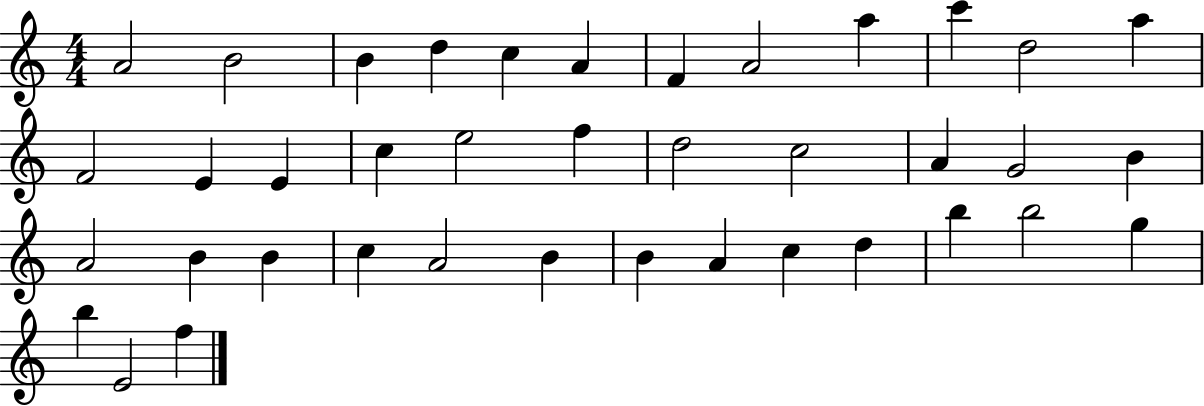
{
  \clef treble
  \numericTimeSignature
  \time 4/4
  \key c \major
  a'2 b'2 | b'4 d''4 c''4 a'4 | f'4 a'2 a''4 | c'''4 d''2 a''4 | \break f'2 e'4 e'4 | c''4 e''2 f''4 | d''2 c''2 | a'4 g'2 b'4 | \break a'2 b'4 b'4 | c''4 a'2 b'4 | b'4 a'4 c''4 d''4 | b''4 b''2 g''4 | \break b''4 e'2 f''4 | \bar "|."
}